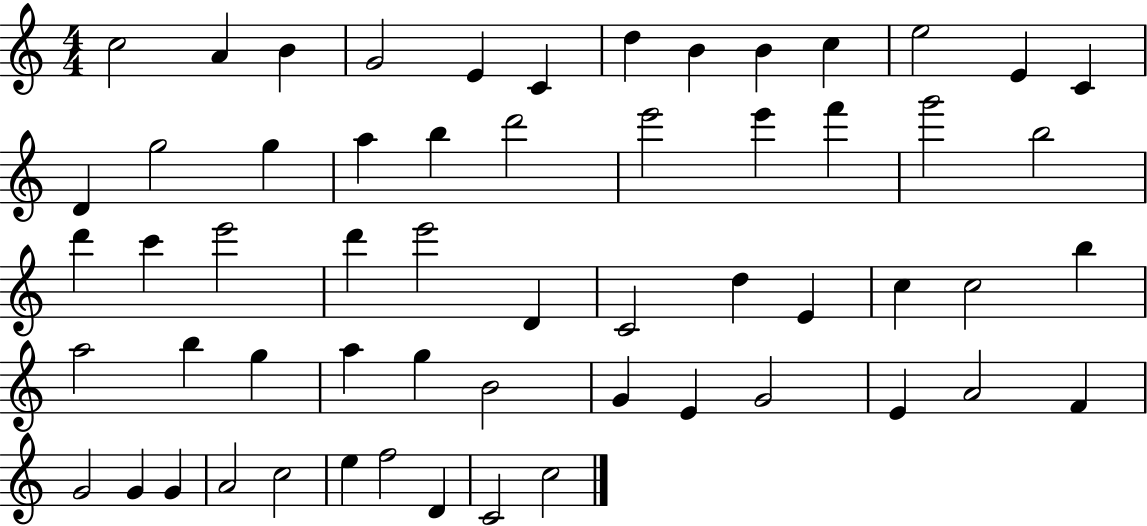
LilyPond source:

{
  \clef treble
  \numericTimeSignature
  \time 4/4
  \key c \major
  c''2 a'4 b'4 | g'2 e'4 c'4 | d''4 b'4 b'4 c''4 | e''2 e'4 c'4 | \break d'4 g''2 g''4 | a''4 b''4 d'''2 | e'''2 e'''4 f'''4 | g'''2 b''2 | \break d'''4 c'''4 e'''2 | d'''4 e'''2 d'4 | c'2 d''4 e'4 | c''4 c''2 b''4 | \break a''2 b''4 g''4 | a''4 g''4 b'2 | g'4 e'4 g'2 | e'4 a'2 f'4 | \break g'2 g'4 g'4 | a'2 c''2 | e''4 f''2 d'4 | c'2 c''2 | \break \bar "|."
}